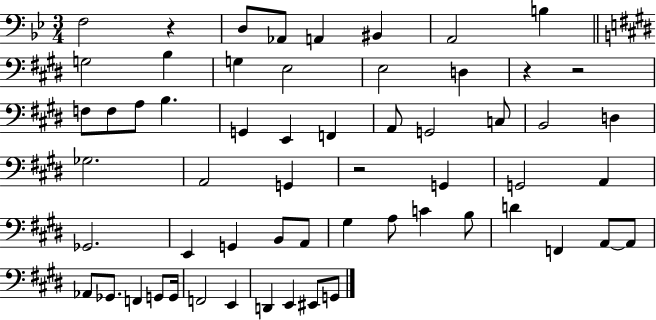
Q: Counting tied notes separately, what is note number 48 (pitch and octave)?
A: G2